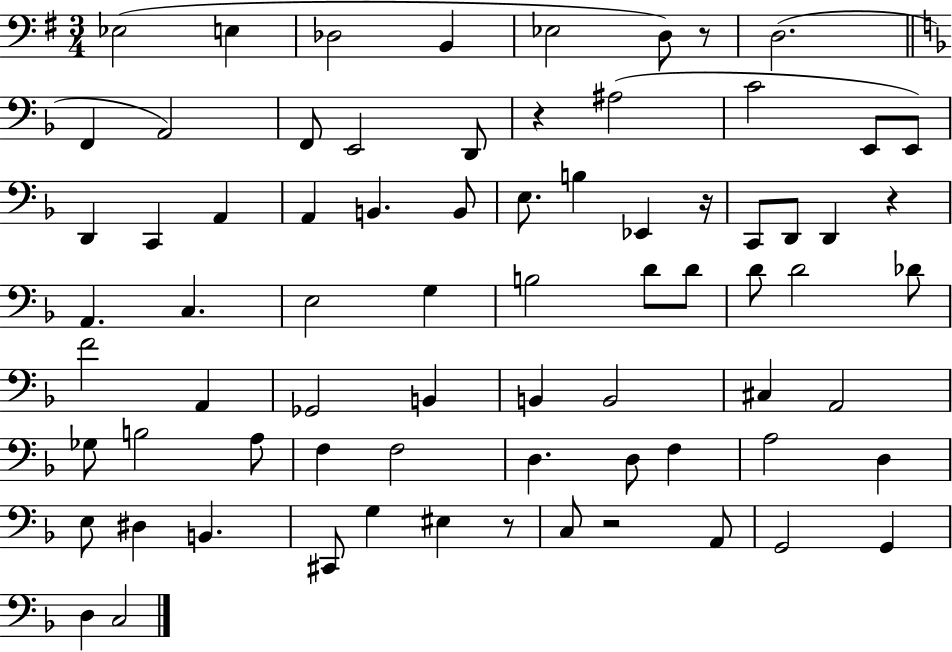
{
  \clef bass
  \numericTimeSignature
  \time 3/4
  \key g \major
  ees2( e4 | des2 b,4 | ees2 d8) r8 | d2.( | \break \bar "||" \break \key f \major f,4 a,2) | f,8 e,2 d,8 | r4 ais2( | c'2 e,8 e,8) | \break d,4 c,4 a,4 | a,4 b,4. b,8 | e8. b4 ees,4 r16 | c,8 d,8 d,4 r4 | \break a,4. c4. | e2 g4 | b2 d'8 d'8 | d'8 d'2 des'8 | \break f'2 a,4 | ges,2 b,4 | b,4 b,2 | cis4 a,2 | \break ges8 b2 a8 | f4 f2 | d4. d8 f4 | a2 d4 | \break e8 dis4 b,4. | cis,8 g4 eis4 r8 | c8 r2 a,8 | g,2 g,4 | \break d4 c2 | \bar "|."
}